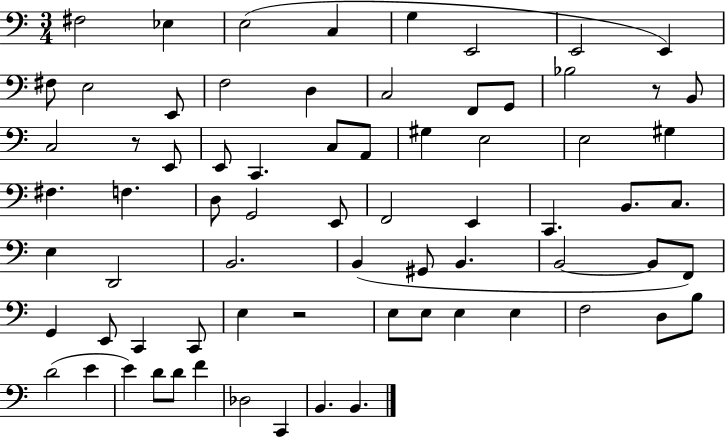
X:1
T:
M:3/4
L:1/8
K:C clef=bass
^F,4 _E,2 | (E,4 C,2 | G,2 E,,4 | E,,4 E,,2) |
^F, E,4 E,, | F,4 D,2 | C,4 F,, G,, | _B,4 z =B,, |
C,4 z E,, | E,, C,,3 C, A,, | ^G,2 E,4 | E,4 ^G,2 |
^F,3 =F,3 | D, G,,4 E,, | F,,4 E,,2 | C,,3 B,,3/2 C,3/2 |
E,2 D,,4 | B,,6 | (B,,2 ^G,, B,,3 | B,,4- B,, F,,) |
G,,2 E,, C,,2 C,, | E,2 z4 | E, E, E,2 E,2 | F,4 D, B, |
(D4 E2 | E2) D D F2 | _D,4 C,,2 | B,,3 B,,3 |]